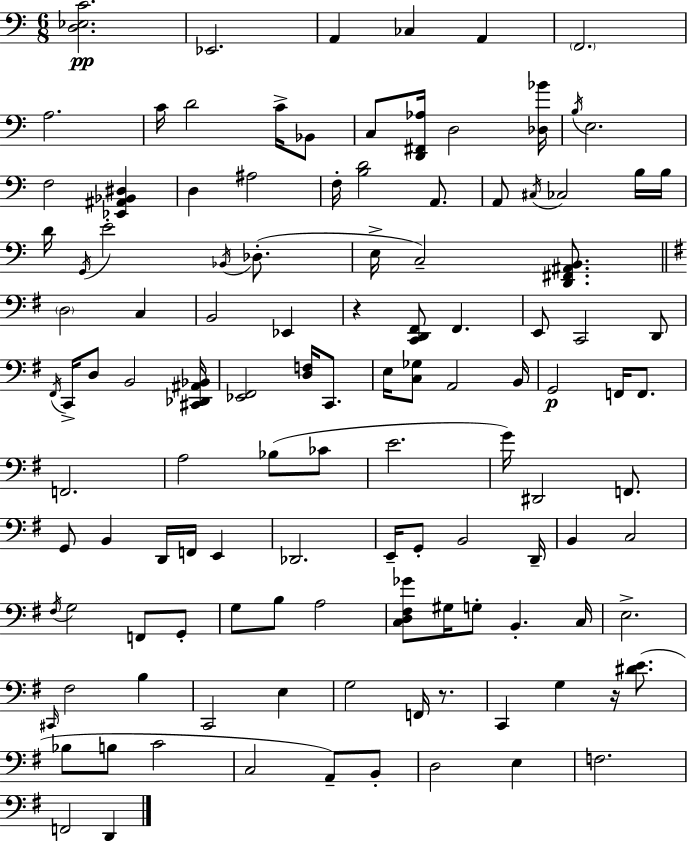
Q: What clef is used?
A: bass